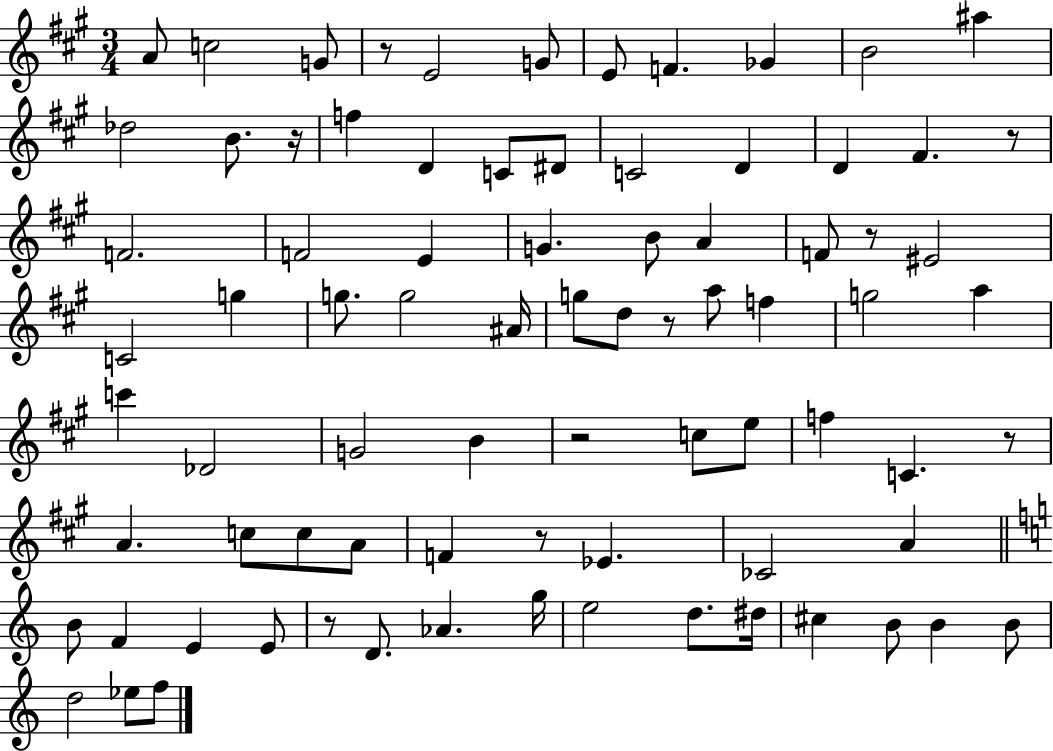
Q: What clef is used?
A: treble